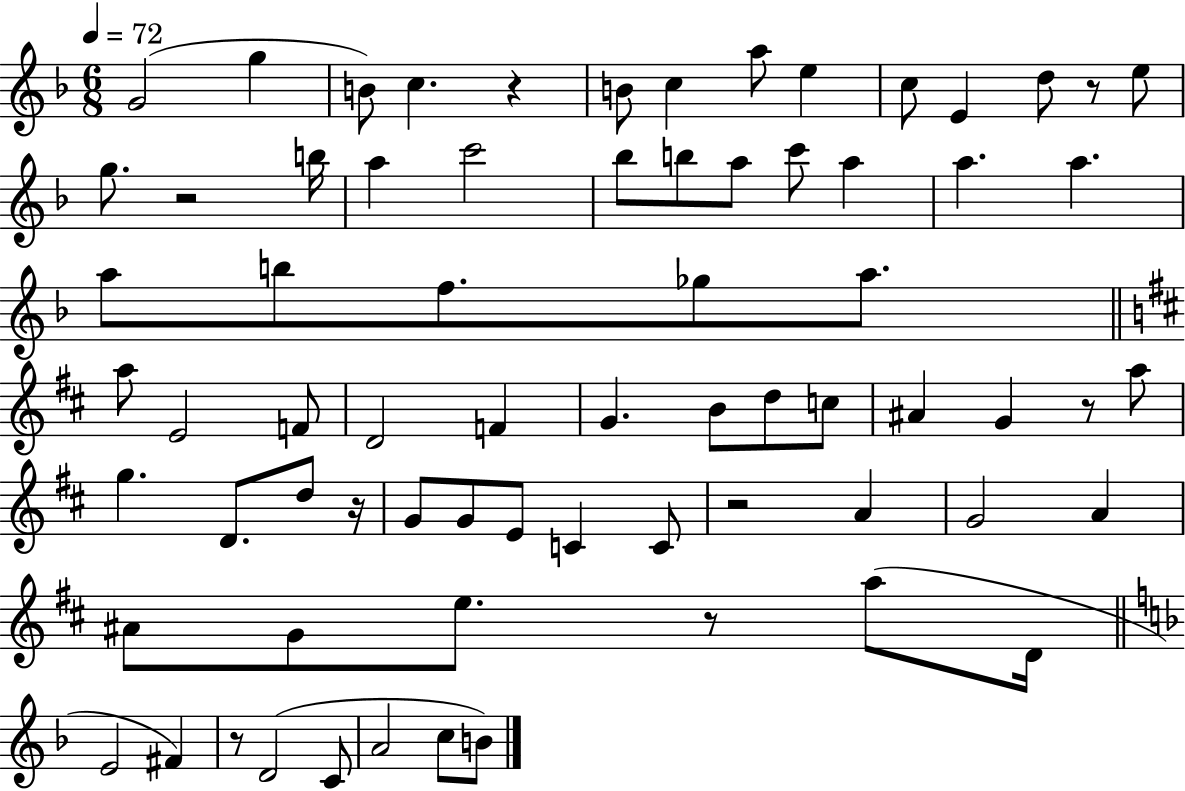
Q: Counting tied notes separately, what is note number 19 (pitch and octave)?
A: A5